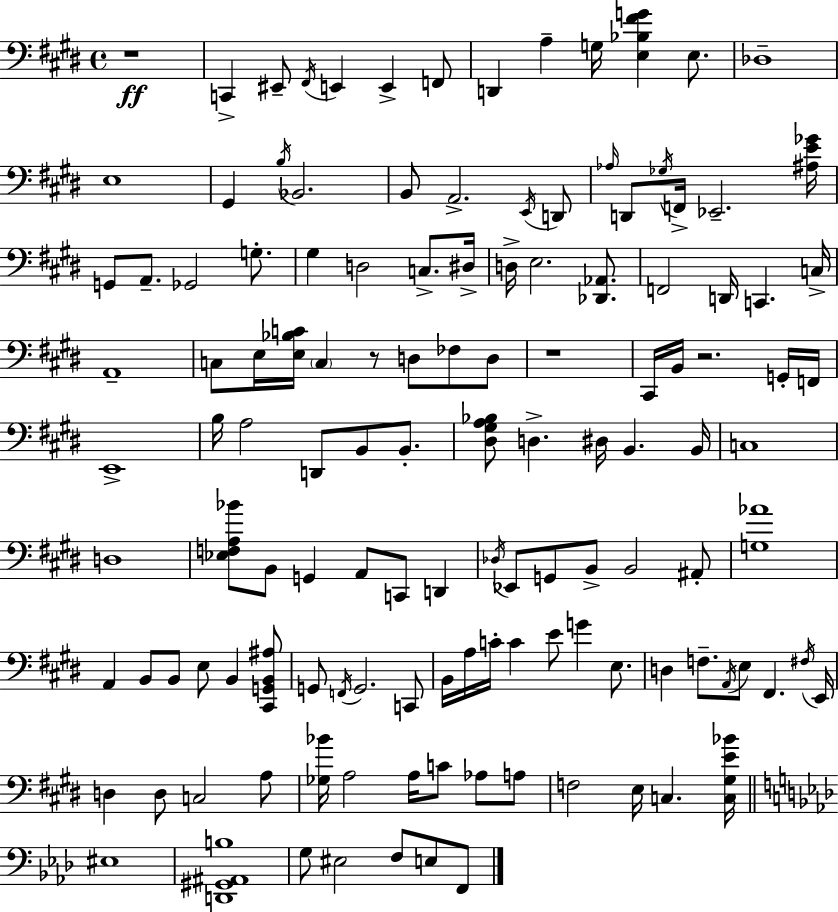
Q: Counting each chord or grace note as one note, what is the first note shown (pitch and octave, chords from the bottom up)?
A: C2